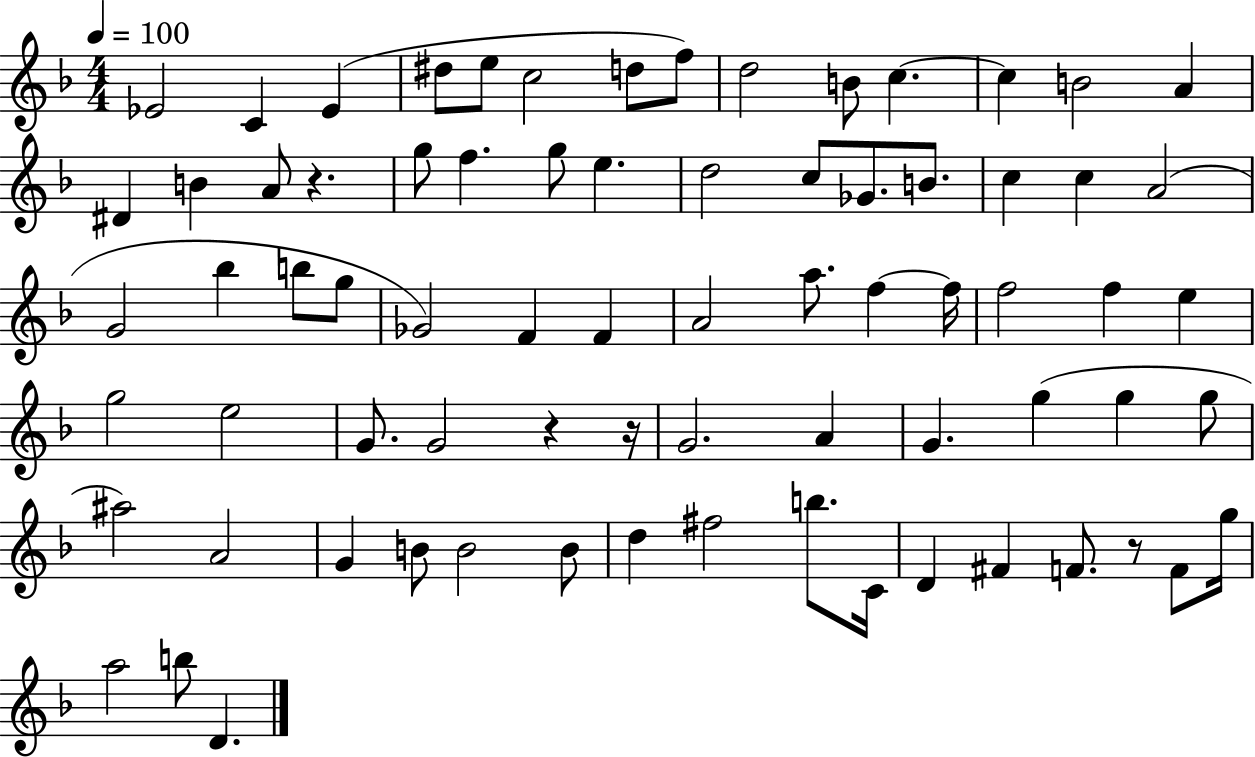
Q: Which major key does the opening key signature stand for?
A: F major